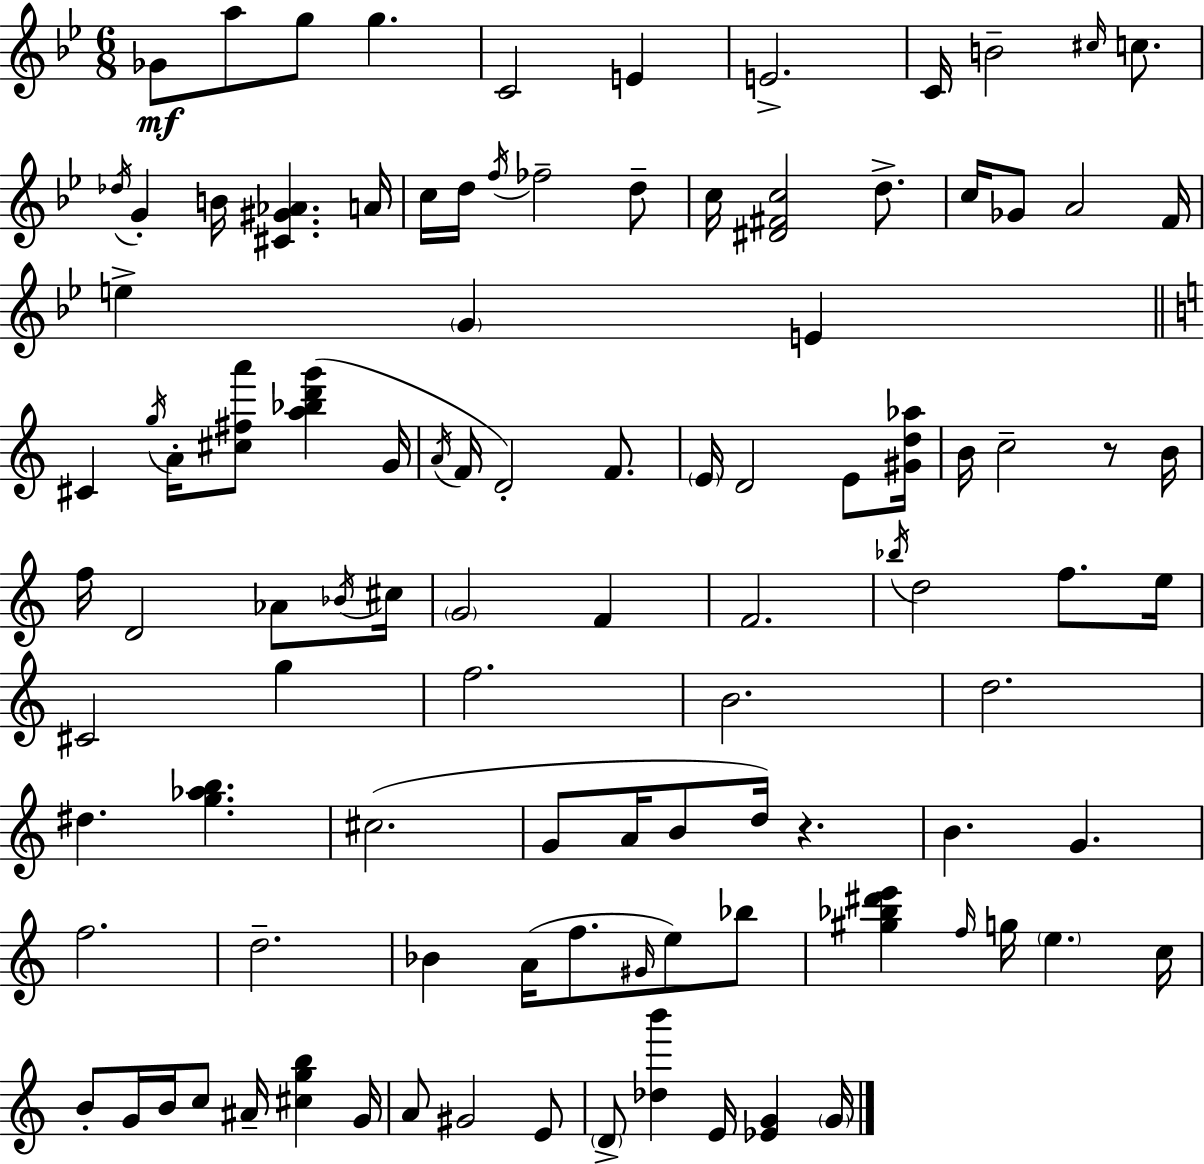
Gb4/e A5/e G5/e G5/q. C4/h E4/q E4/h. C4/s B4/h {C#5/s} C5/e. {Db5/s} G4/q B4/s [C#4,G#4,Ab4]/q. A4/s C5/s D5/s {F5/s} Fb5/h D5/e C5/s [D#4,F#4,C5]/h D5/e. C5/s Gb4/e A4/h F4/s E5/q G4/q E4/q C#4/q {G5/s} A4/s [C#5,F#5,A6]/e [A5,Bb5,D6,G6]/q G4/s {A4/s} F4/s D4/h F4/e. E4/s D4/h E4/e [G#4,D5,Ab5]/s B4/s C5/h R/e B4/s F5/s D4/h Ab4/e {Bb4/s} C#5/s G4/h F4/q F4/h. {Bb5/s} D5/h F5/e. E5/s C#4/h G5/q F5/h. B4/h. D5/h. D#5/q. [G5,Ab5,B5]/q. C#5/h. G4/e A4/s B4/e D5/s R/q. B4/q. G4/q. F5/h. D5/h. Bb4/q A4/s F5/e. {G#4/s} E5/e Bb5/e [G#5,Bb5,D#6,E6]/q {F5/s} G5/s E5/q. C5/s B4/e G4/s B4/s C5/e A#4/s [C#5,G5,B5]/q G4/s A4/e G#4/h E4/e D4/e [Db5,B6]/q E4/s [Eb4,G4]/q G4/s